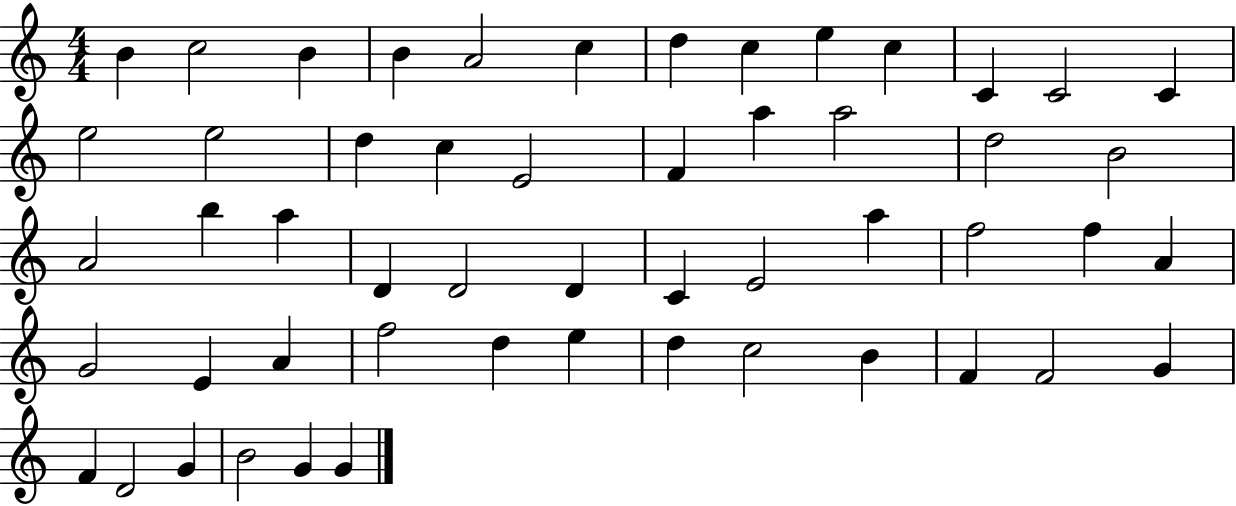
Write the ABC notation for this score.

X:1
T:
M:4/4
L:1/8
K:C
B2 c4 B2 | B2 A4 c2 | d2 c2 e2 c2 | C2 C4 C2 |
e4 e4 | d2 c2 E4 | F2 a2 a4 | d4 B4 |
A4 b2 a2 | D2 D4 D2 | C2 E4 a2 | f4 f2 A2 |
G4 E2 A2 | f4 d2 e2 | d2 c4 B2 | F2 F4 G2 |
F2 D4 G2 | B4 G2 G2 |]